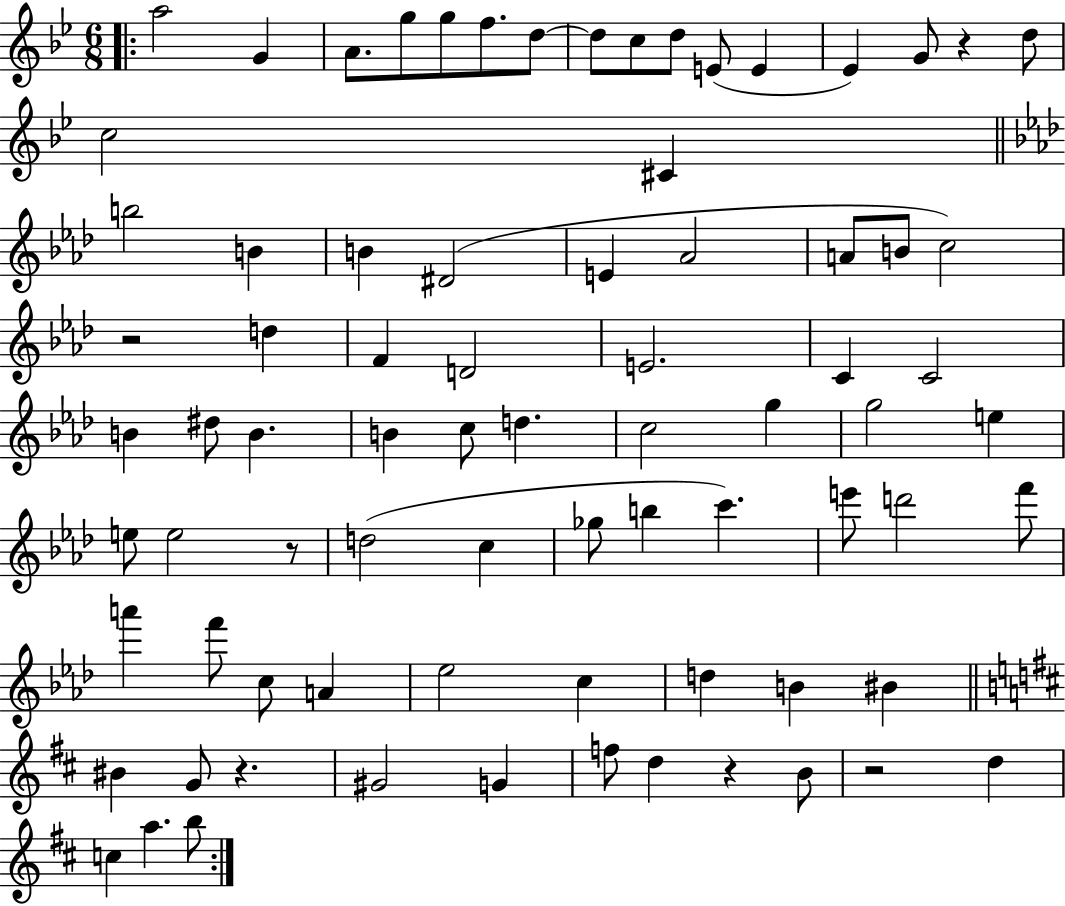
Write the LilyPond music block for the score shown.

{
  \clef treble
  \numericTimeSignature
  \time 6/8
  \key bes \major
  \repeat volta 2 { \bar ".|:" a''2 g'4 | a'8. g''8 g''8 f''8. d''8~ | d''8 c''8 d''8 e'8( e'4 | ees'4) g'8 r4 d''8 | \break c''2 cis'4 | \bar "||" \break \key f \minor b''2 b'4 | b'4 dis'2( | e'4 aes'2 | a'8 b'8 c''2) | \break r2 d''4 | f'4 d'2 | e'2. | c'4 c'2 | \break b'4 dis''8 b'4. | b'4 c''8 d''4. | c''2 g''4 | g''2 e''4 | \break e''8 e''2 r8 | d''2( c''4 | ges''8 b''4 c'''4.) | e'''8 d'''2 f'''8 | \break a'''4 f'''8 c''8 a'4 | ees''2 c''4 | d''4 b'4 bis'4 | \bar "||" \break \key b \minor bis'4 g'8 r4. | gis'2 g'4 | f''8 d''4 r4 b'8 | r2 d''4 | \break c''4 a''4. b''8 | }
}